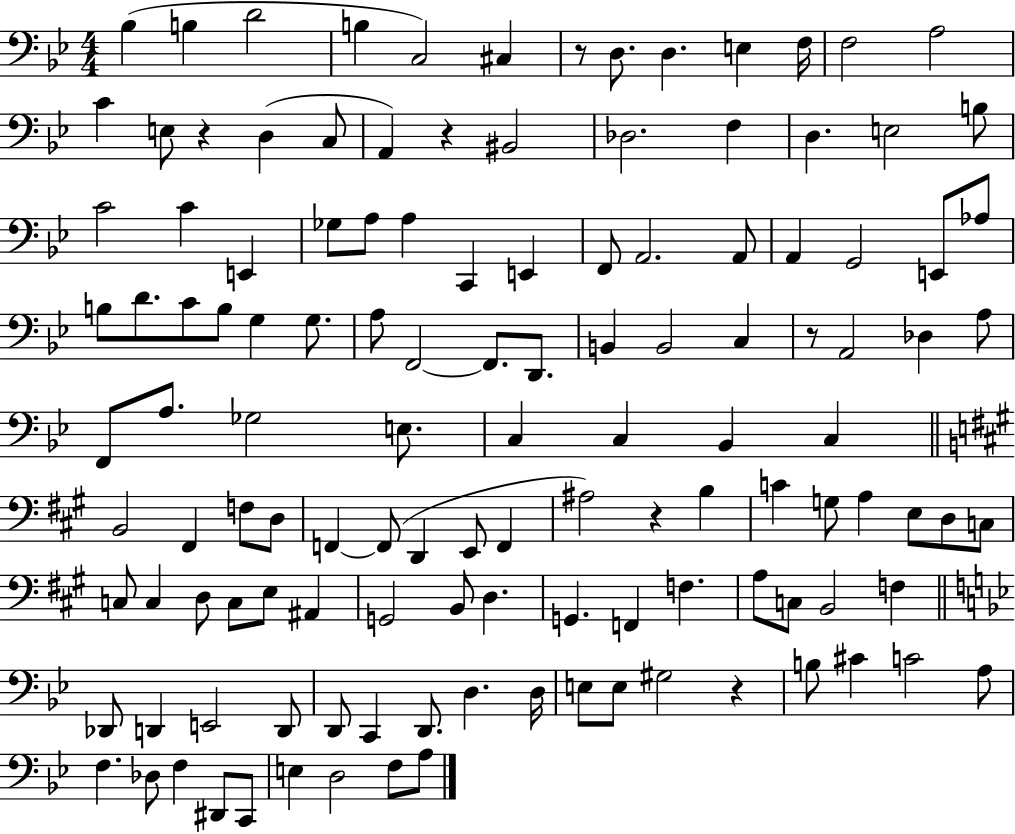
Bb3/q B3/q D4/h B3/q C3/h C#3/q R/e D3/e. D3/q. E3/q F3/s F3/h A3/h C4/q E3/e R/q D3/q C3/e A2/q R/q B#2/h Db3/h. F3/q D3/q. E3/h B3/e C4/h C4/q E2/q Gb3/e A3/e A3/q C2/q E2/q F2/e A2/h. A2/e A2/q G2/h E2/e Ab3/e B3/e D4/e. C4/e B3/e G3/q G3/e. A3/e F2/h F2/e. D2/e. B2/q B2/h C3/q R/e A2/h Db3/q A3/e F2/e A3/e. Gb3/h E3/e. C3/q C3/q Bb2/q C3/q B2/h F#2/q F3/e D3/e F2/q F2/e D2/q E2/e F2/q A#3/h R/q B3/q C4/q G3/e A3/q E3/e D3/e C3/e C3/e C3/q D3/e C3/e E3/e A#2/q G2/h B2/e D3/q. G2/q. F2/q F3/q. A3/e C3/e B2/h F3/q Db2/e D2/q E2/h D2/e D2/e C2/q D2/e. D3/q. D3/s E3/e E3/e G#3/h R/q B3/e C#4/q C4/h A3/e F3/q. Db3/e F3/q D#2/e C2/e E3/q D3/h F3/e A3/e